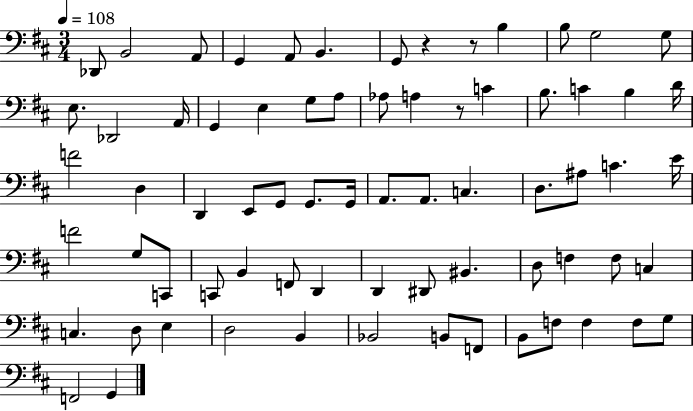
X:1
T:
M:3/4
L:1/8
Q:1/4=108
K:D clef=bass
_D,, B,,4 A,, | G,,2 A,, B,,3 | G,, z2 z B,2 | B, G,4 G, |
E,3/2 _D,,4 A,,/2 | G,,2 E,2 G, A, | _A, =A,2 z =C2 | B,3/2 =C2 B,2 D/2 |
=F4 D,2 | D,,2 E,, G,, G,,3/2 G,,/2 | A,,3/2 A,,3/2 =C,3 | D,3/2 ^A, =C3 E/2 |
=F4 G, =C,, | =C,, B,,2 =F,, D,,2 | D,,2 ^D,, ^B,,3 | D, =F,2 =F, =C,2 |
=C,3 D, E,2 | D,4 B,,2 | _B,,4 =B,, =F,, | B,, =F, =F,2 =F, G, |
=F,,4 G,,2 |]